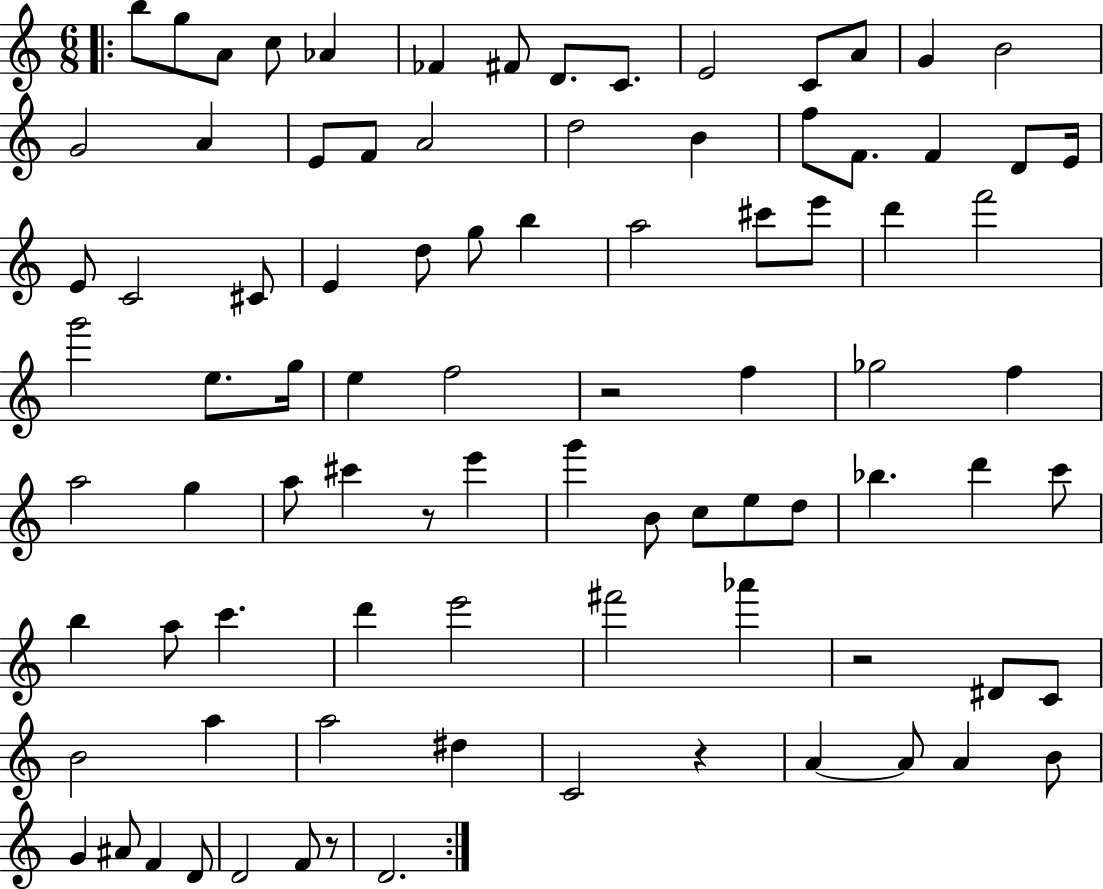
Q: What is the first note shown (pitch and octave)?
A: B5